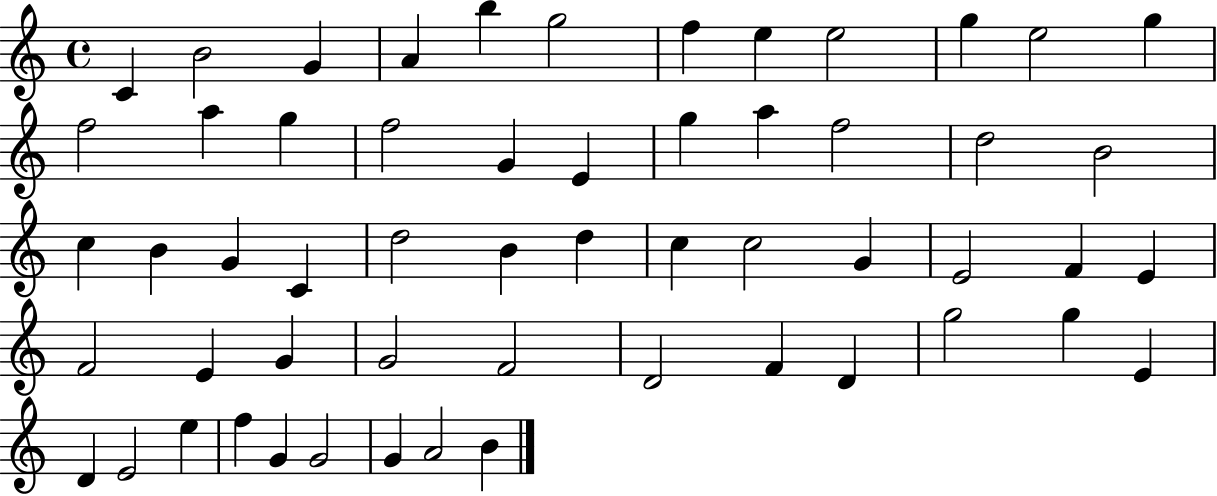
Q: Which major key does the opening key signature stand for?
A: C major